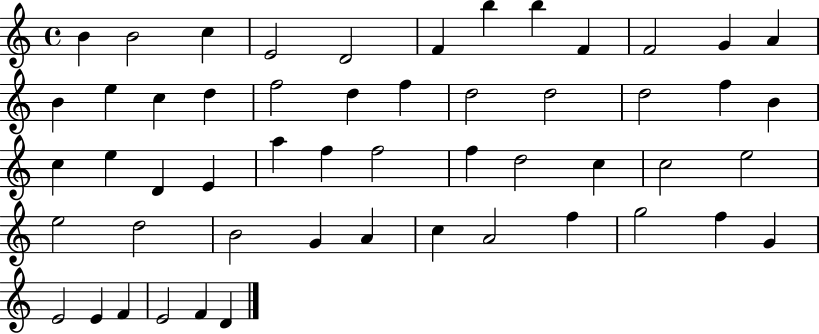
{
  \clef treble
  \time 4/4
  \defaultTimeSignature
  \key c \major
  b'4 b'2 c''4 | e'2 d'2 | f'4 b''4 b''4 f'4 | f'2 g'4 a'4 | \break b'4 e''4 c''4 d''4 | f''2 d''4 f''4 | d''2 d''2 | d''2 f''4 b'4 | \break c''4 e''4 d'4 e'4 | a''4 f''4 f''2 | f''4 d''2 c''4 | c''2 e''2 | \break e''2 d''2 | b'2 g'4 a'4 | c''4 a'2 f''4 | g''2 f''4 g'4 | \break e'2 e'4 f'4 | e'2 f'4 d'4 | \bar "|."
}